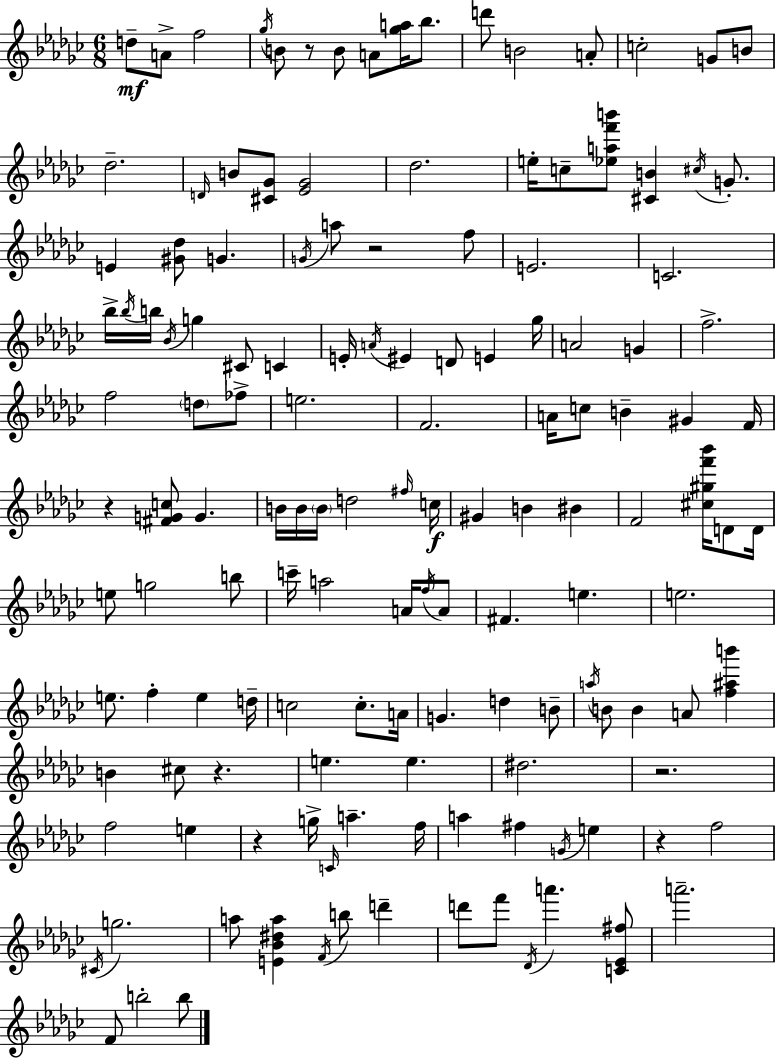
D5/e A4/e F5/h {Gb5/s} B4/e R/e B4/e A4/e [Gb5,A5]/s Bb5/e. D6/e B4/h A4/e C5/h G4/e B4/e Db5/h. {D4/s} B4/e [C#4,Gb4]/e [Eb4,Gb4]/h Db5/h. E5/s C5/e [Eb5,A5,F6,B6]/e [C#4,B4]/q {C#5/s} G4/e. E4/q [G#4,Db5]/e G4/q. {G4/s} A5/e R/h F5/e E4/h. C4/h. Bb5/s {Bb5/s} B5/s {Bb4/s} G5/q C#4/e C4/q E4/s {A4/s} E#4/q D4/e E4/q Gb5/s A4/h G4/q F5/h. F5/h D5/e Fb5/e E5/h. F4/h. A4/s C5/e B4/q G#4/q F4/s R/q [F#4,G4,C5]/e G4/q. B4/s B4/s B4/s D5/h {F#5/s} C5/s G#4/q B4/q B#4/q F4/h [C#5,G#5,F6,Bb6]/s D4/e D4/s E5/e G5/h B5/e C6/s A5/h A4/s {F5/s} A4/e F#4/q. E5/q. E5/h. E5/e. F5/q E5/q D5/s C5/h C5/e. A4/s G4/q. D5/q B4/e {A5/s} B4/e B4/q A4/e [F5,A#5,B6]/q B4/q C#5/e R/q. E5/q. E5/q. D#5/h. R/h. F5/h E5/q R/q G5/s {C4/s} A5/q. F5/s A5/q F#5/q {G4/s} E5/q R/q F5/h {C#4/s} G5/h. A5/e [E4,Bb4,D#5,A5]/q {F4/s} B5/e D6/q D6/e F6/e {Db4/s} A6/q. [C4,Eb4,F#5]/e A6/h. F4/e B5/h B5/e